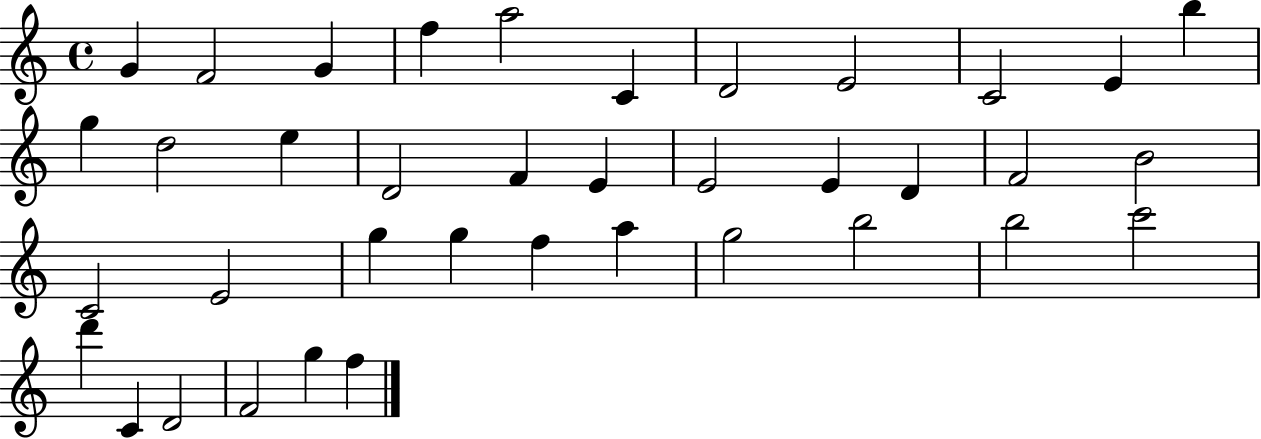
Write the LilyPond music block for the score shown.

{
  \clef treble
  \time 4/4
  \defaultTimeSignature
  \key c \major
  g'4 f'2 g'4 | f''4 a''2 c'4 | d'2 e'2 | c'2 e'4 b''4 | \break g''4 d''2 e''4 | d'2 f'4 e'4 | e'2 e'4 d'4 | f'2 b'2 | \break c'2 e'2 | g''4 g''4 f''4 a''4 | g''2 b''2 | b''2 c'''2 | \break d'''4 c'4 d'2 | f'2 g''4 f''4 | \bar "|."
}